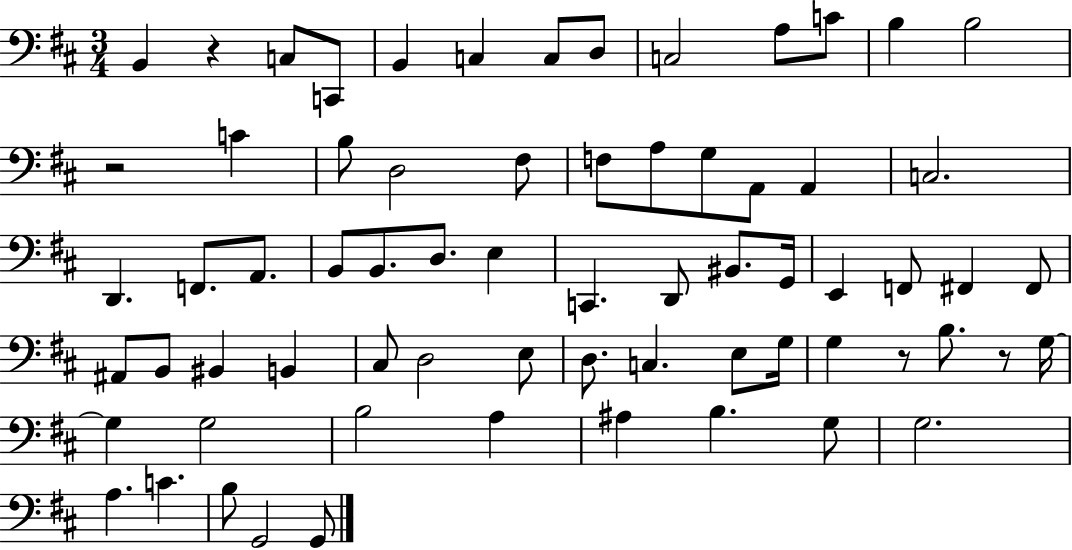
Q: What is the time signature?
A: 3/4